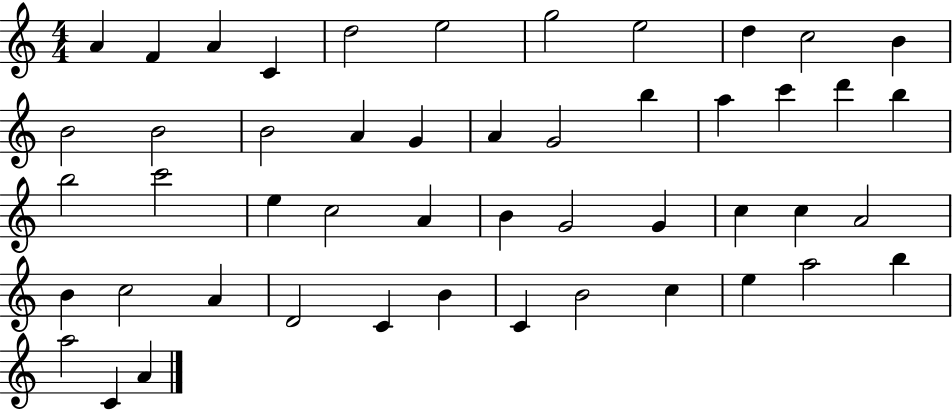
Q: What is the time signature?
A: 4/4